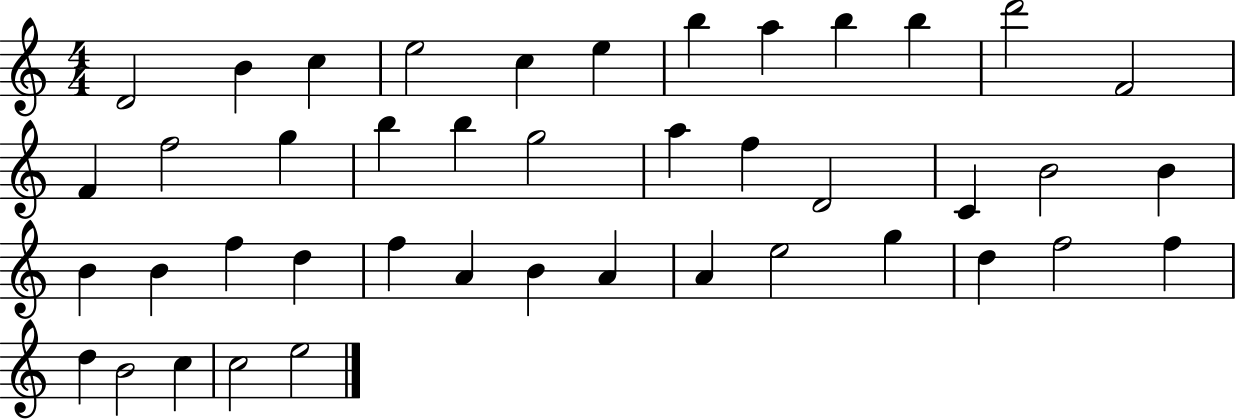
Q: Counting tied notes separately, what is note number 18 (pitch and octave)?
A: G5